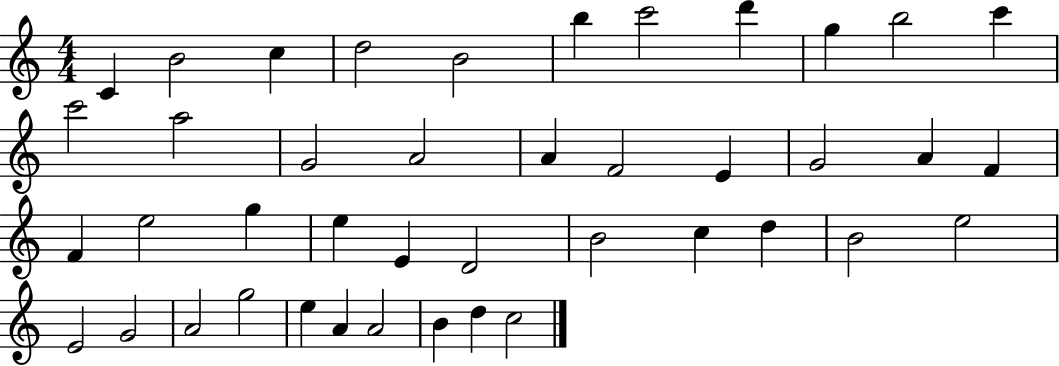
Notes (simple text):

C4/q B4/h C5/q D5/h B4/h B5/q C6/h D6/q G5/q B5/h C6/q C6/h A5/h G4/h A4/h A4/q F4/h E4/q G4/h A4/q F4/q F4/q E5/h G5/q E5/q E4/q D4/h B4/h C5/q D5/q B4/h E5/h E4/h G4/h A4/h G5/h E5/q A4/q A4/h B4/q D5/q C5/h